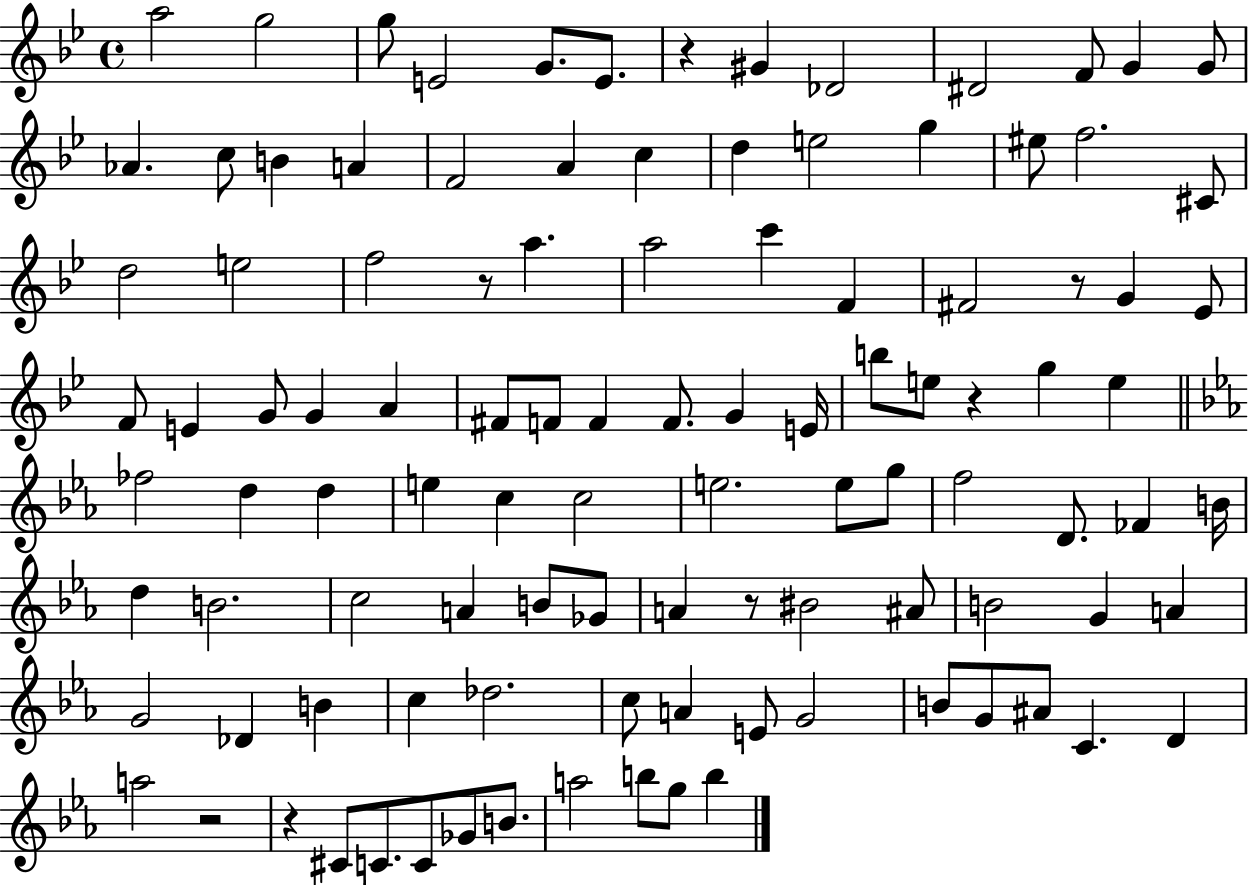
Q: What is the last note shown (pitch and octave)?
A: B5